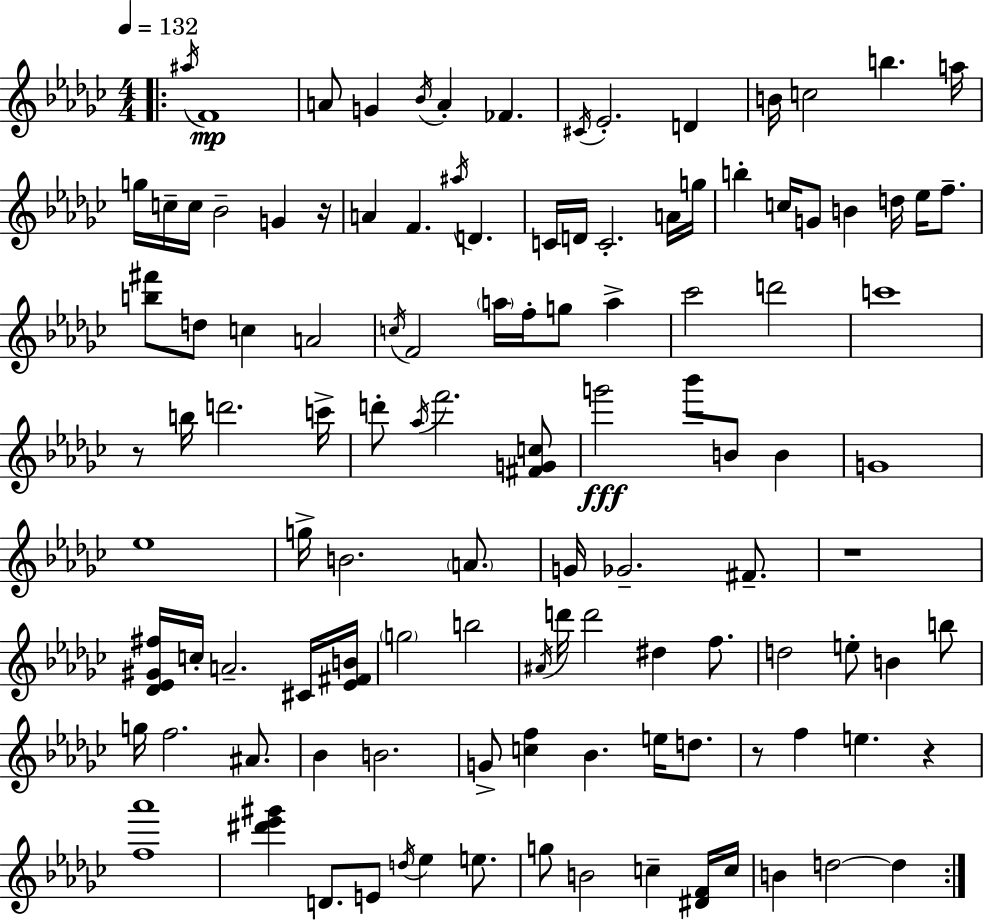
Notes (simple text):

{A#5/s} F4/w A4/e G4/q {Bb4/s} A4/q Fb4/q. {C#4/s} Eb4/h. D4/q B4/s C5/h B5/q. A5/s G5/s C5/s C5/s Bb4/h G4/q R/s A4/q F4/q. {A#5/s} D4/q. C4/s D4/s C4/h. A4/s G5/s B5/q C5/s G4/e B4/q D5/s Eb5/s F5/e. [B5,F#6]/e D5/e C5/q A4/h {C5/s} F4/h A5/s F5/s G5/e A5/q Cb6/h D6/h C6/w R/e B5/s D6/h. C6/s D6/e {Ab5/s} F6/h. [F#4,G4,C5]/e G6/h Bb6/e B4/e B4/q G4/w Eb5/w G5/s B4/h. A4/e. G4/s Gb4/h. F#4/e. R/w [Db4,Eb4,G#4,F#5]/s C5/s A4/h. C#4/s [Eb4,F#4,B4]/s G5/h B5/h {A#4/s} D6/s D6/h D#5/q F5/e. D5/h E5/e B4/q B5/e G5/s F5/h. A#4/e. Bb4/q B4/h. G4/e [C5,F5]/q Bb4/q. E5/s D5/e. R/e F5/q E5/q. R/q [F5,Ab6]/w [D#6,Eb6,G#6]/q D4/e. E4/e {D5/s} Eb5/q E5/e. G5/e B4/h C5/q [D#4,F4]/s C5/s B4/q D5/h D5/q